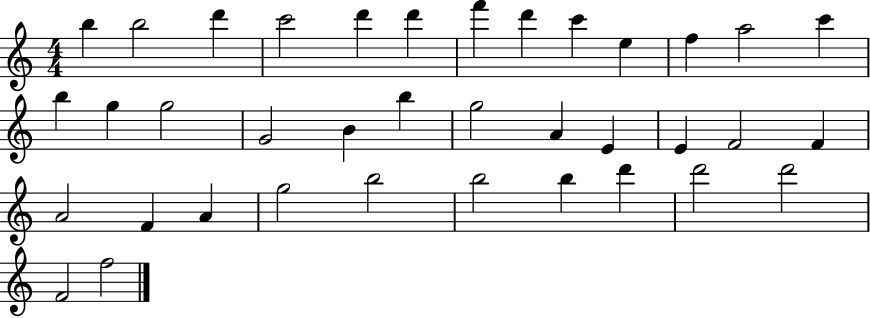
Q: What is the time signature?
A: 4/4